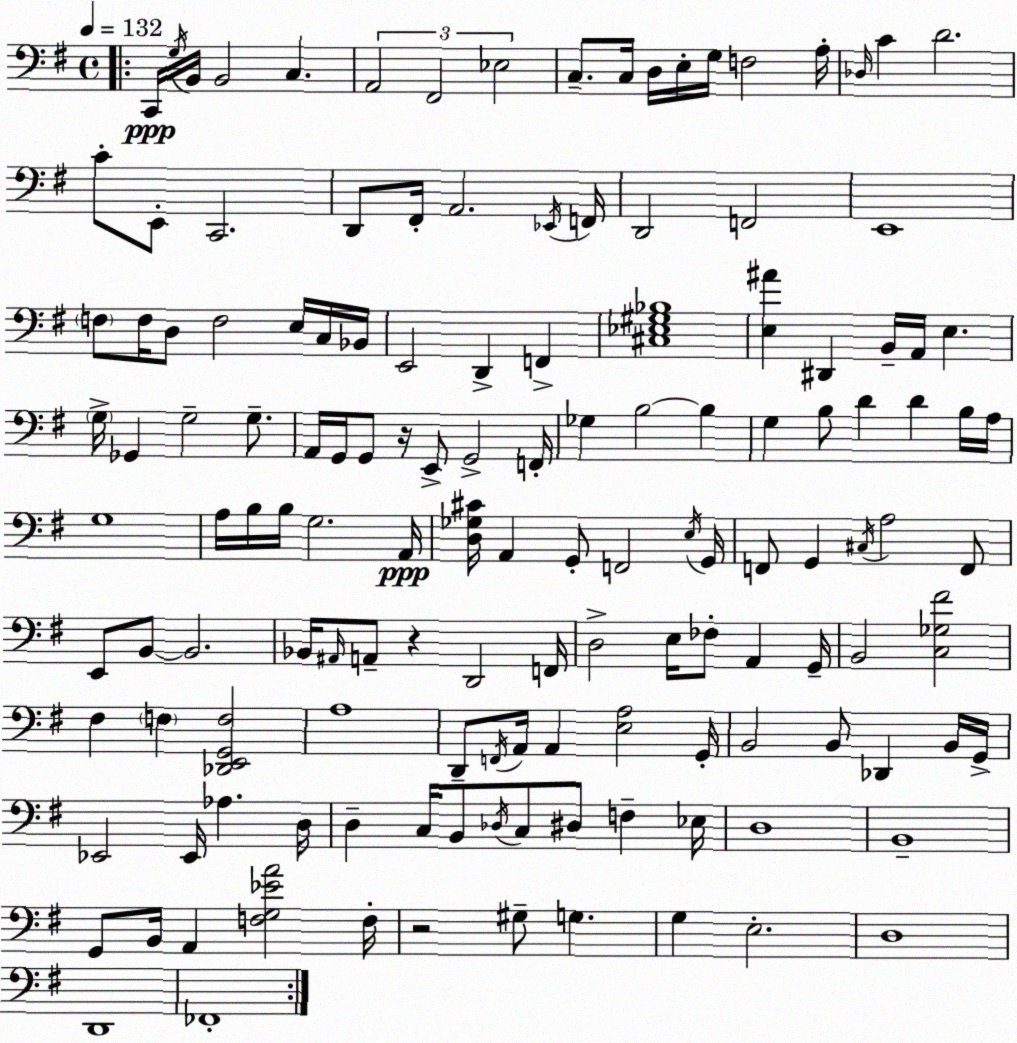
X:1
T:
M:C
L:1/8
Q:1/4=132
K:G clef=bass
|: !ppp!C,,/2 {/G,/2} B,,/2 B,,4 C,3 | (3A,,4 F,,4 _E,4 | !tenuto!C,3/2 C,/2 D,/2 .E,/2 G,/2 =F,4 .A,/2 | {_D,/2} C2 =D6 |
.C .E,, C,,6 | D,, .F,,/2 A,,6 {/_E,,/2} =F,,/2 | D,,4 =F,,4 | E,,8 |
=F, =F,/2 D, =F,4 E,/2 C,/2 _B,,/2 | E,,4 !accent!D,,2 !accent!=F,,2 | [^C,_E,^G,_B,]8 | [E,^A]2 ^D,,2 !tenuto!B,,/2 =A,,/2 E,3 |
!accent!G,/2 _G,,2 !tenuto!=G,4 !tenuto!=G,3/2 | A,,/2 G,,/2 G,, z/2 !accent!E,, !accent!G,,4 .=F,,/2 | _G,2 B,4- B,2 | G,2 B, D2 D2 B,/2 A,/2 |
G,8 | A,/2 B,/2 B,/2 G,6 !ppp!A,,/2 | [D,_G,^C]/2 A,,2 .=G,, =F,,4 {/E,/2} =G,,/2 | =F,, G,,2 {/^C,/2} A,4 =F,, |
E,, B,,- B,,6 | _B,,/2 {^A,,/2} !tenuto!=A,, z2 D,,4 =F,,/2 | !accent!D,4 E,/2 ._F, A,,2 !tenuto!G,,/2 | B,,4 [C,_G,F]4 |
F,2 =F,2 [_D,,E,,G,,=F,]4 | A,8 | !tenuto!D,, {/=F,,/2} A,,/2 A,,2 [E,A,]4 .G,,/2 | B,,4 B,, _D,,2 B,,/2 !accent!G,,/2 |
_E,,4 _E,,/2 _A,3 D,/2 | !tenuto!D,2 C,/2 B,, {/_D,/2} C, ^D, !tenuto!=F,2 _E,/2 | D,8 | !tenuto!B,,8 |
G,, B,,/2 A,,2 [=F,G,_EA]4 .=F,/2 | z4 !tenuto!^G, =G,3 | G,2 .E,6 | D,8 |
D,,8 | ._F,,8 :|